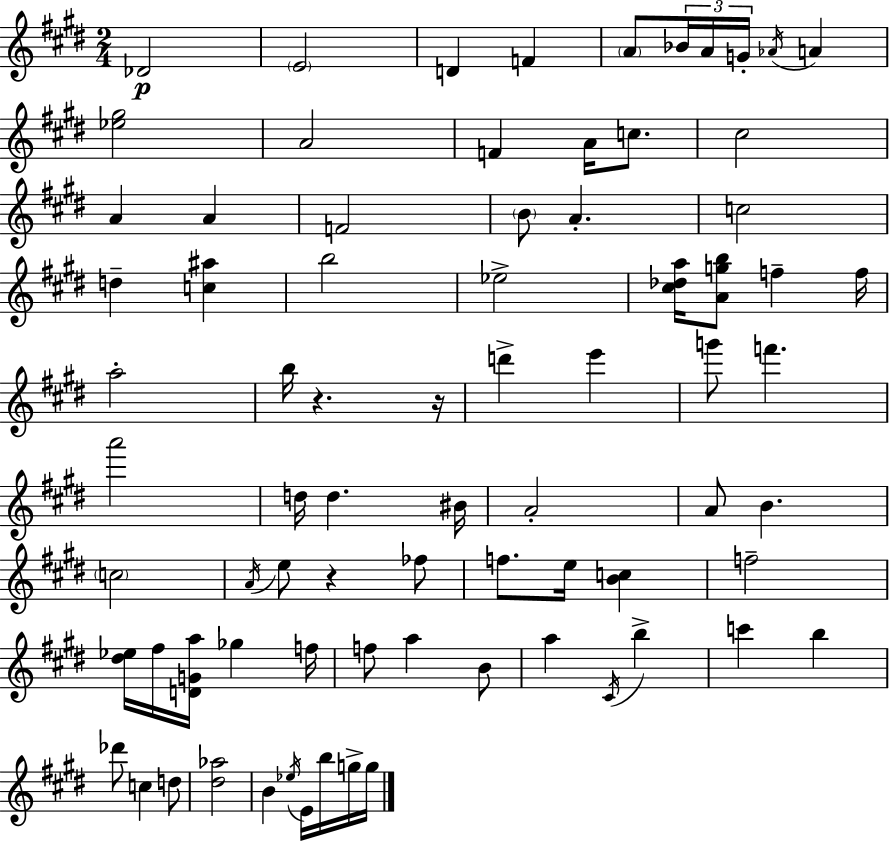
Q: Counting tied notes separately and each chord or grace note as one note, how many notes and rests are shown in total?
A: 77